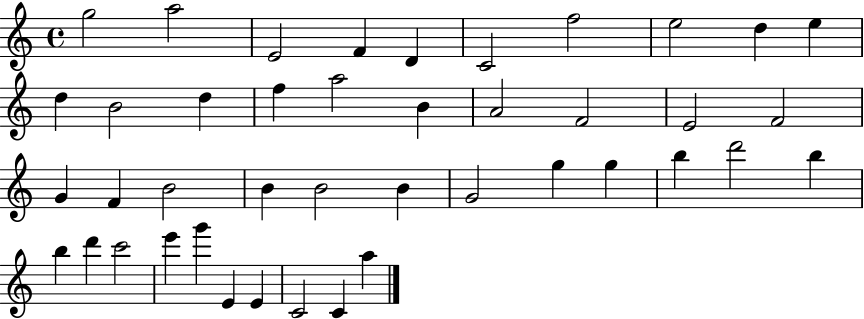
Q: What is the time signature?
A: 4/4